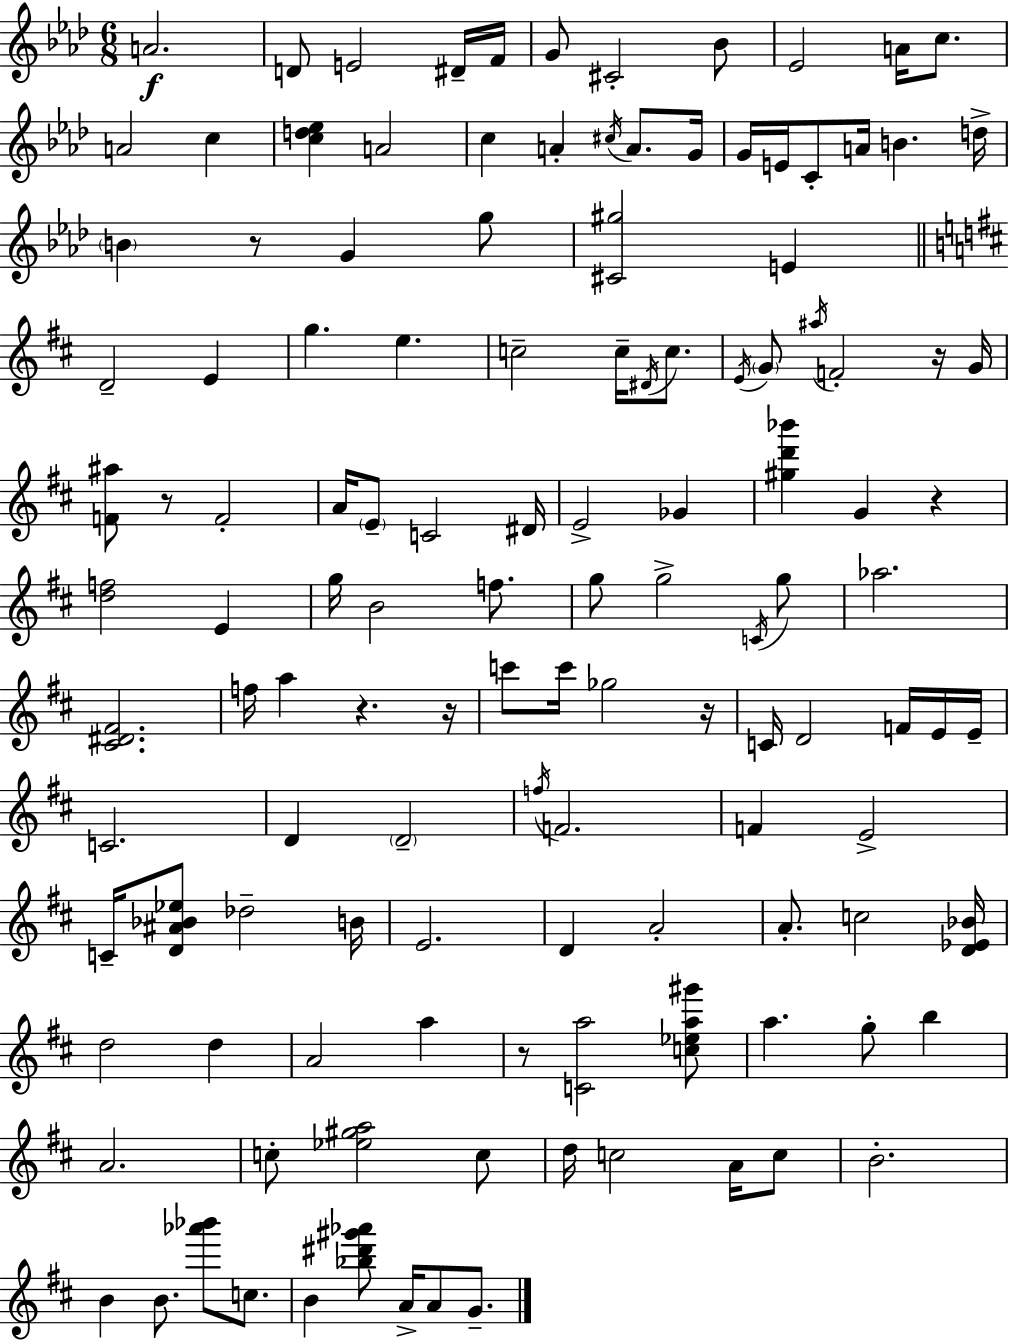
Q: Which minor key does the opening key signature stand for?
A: F minor